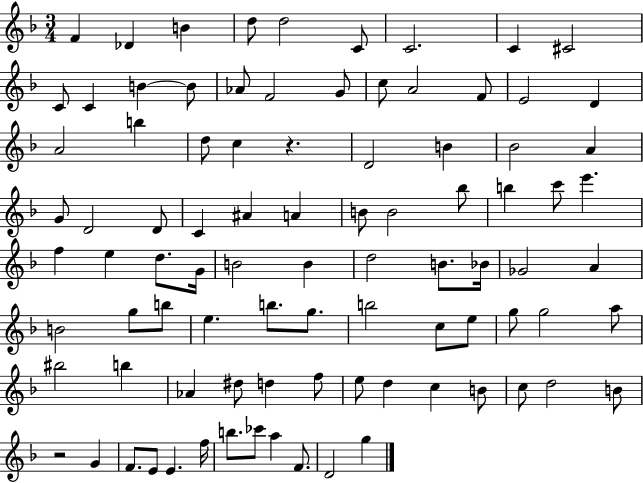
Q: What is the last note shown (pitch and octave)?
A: G5